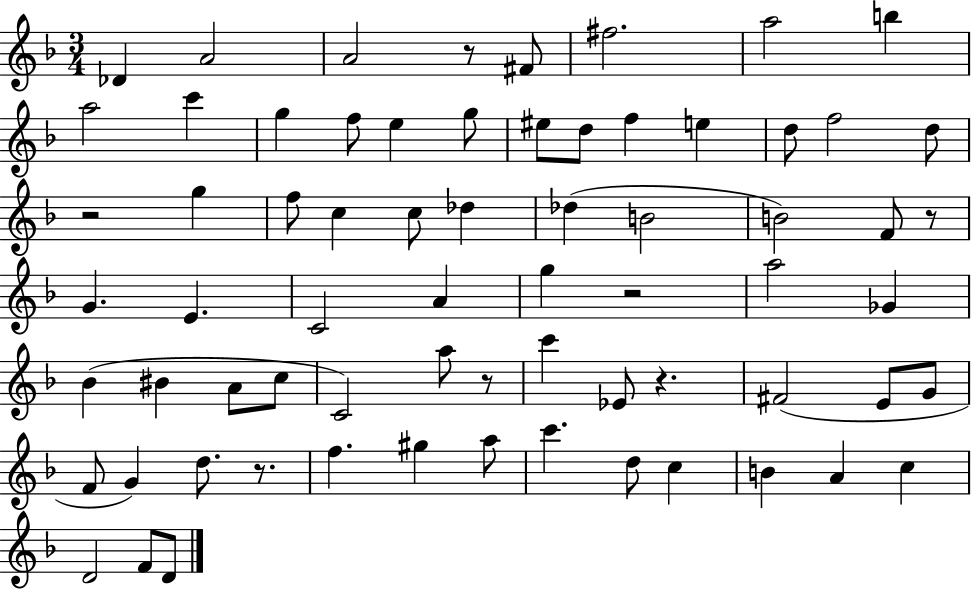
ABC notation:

X:1
T:
M:3/4
L:1/8
K:F
_D2 A4 | A4 z ^F | ^f6 | a4 =b2 |
a4 c'2 | g2 f e2 g | ^e d f2 =e2 | d f4 d |
z4 g2 | f c2 c _d2 | (_d2 =B4 | =B4) F z |
G3 E3 | C4 A2 | g2 z4 | a4 _G2 |
(B2 ^B2 A c | C4) a z | c'2 _E z3 | (^F4 E G |
F G2) d3/2 z3/2 | f3 ^g2 a | c'3 d c2 | =B2 A2 c2 |
D4 F D |]